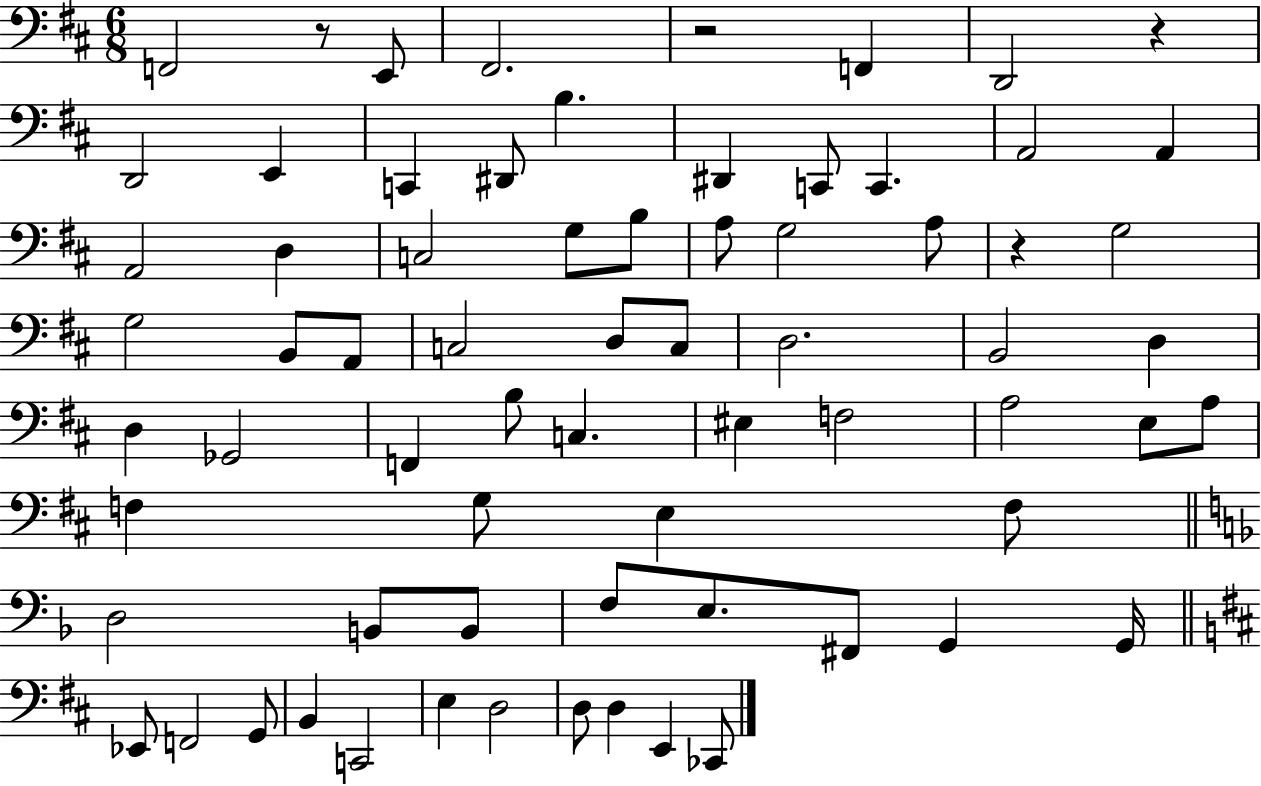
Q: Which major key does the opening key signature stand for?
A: D major